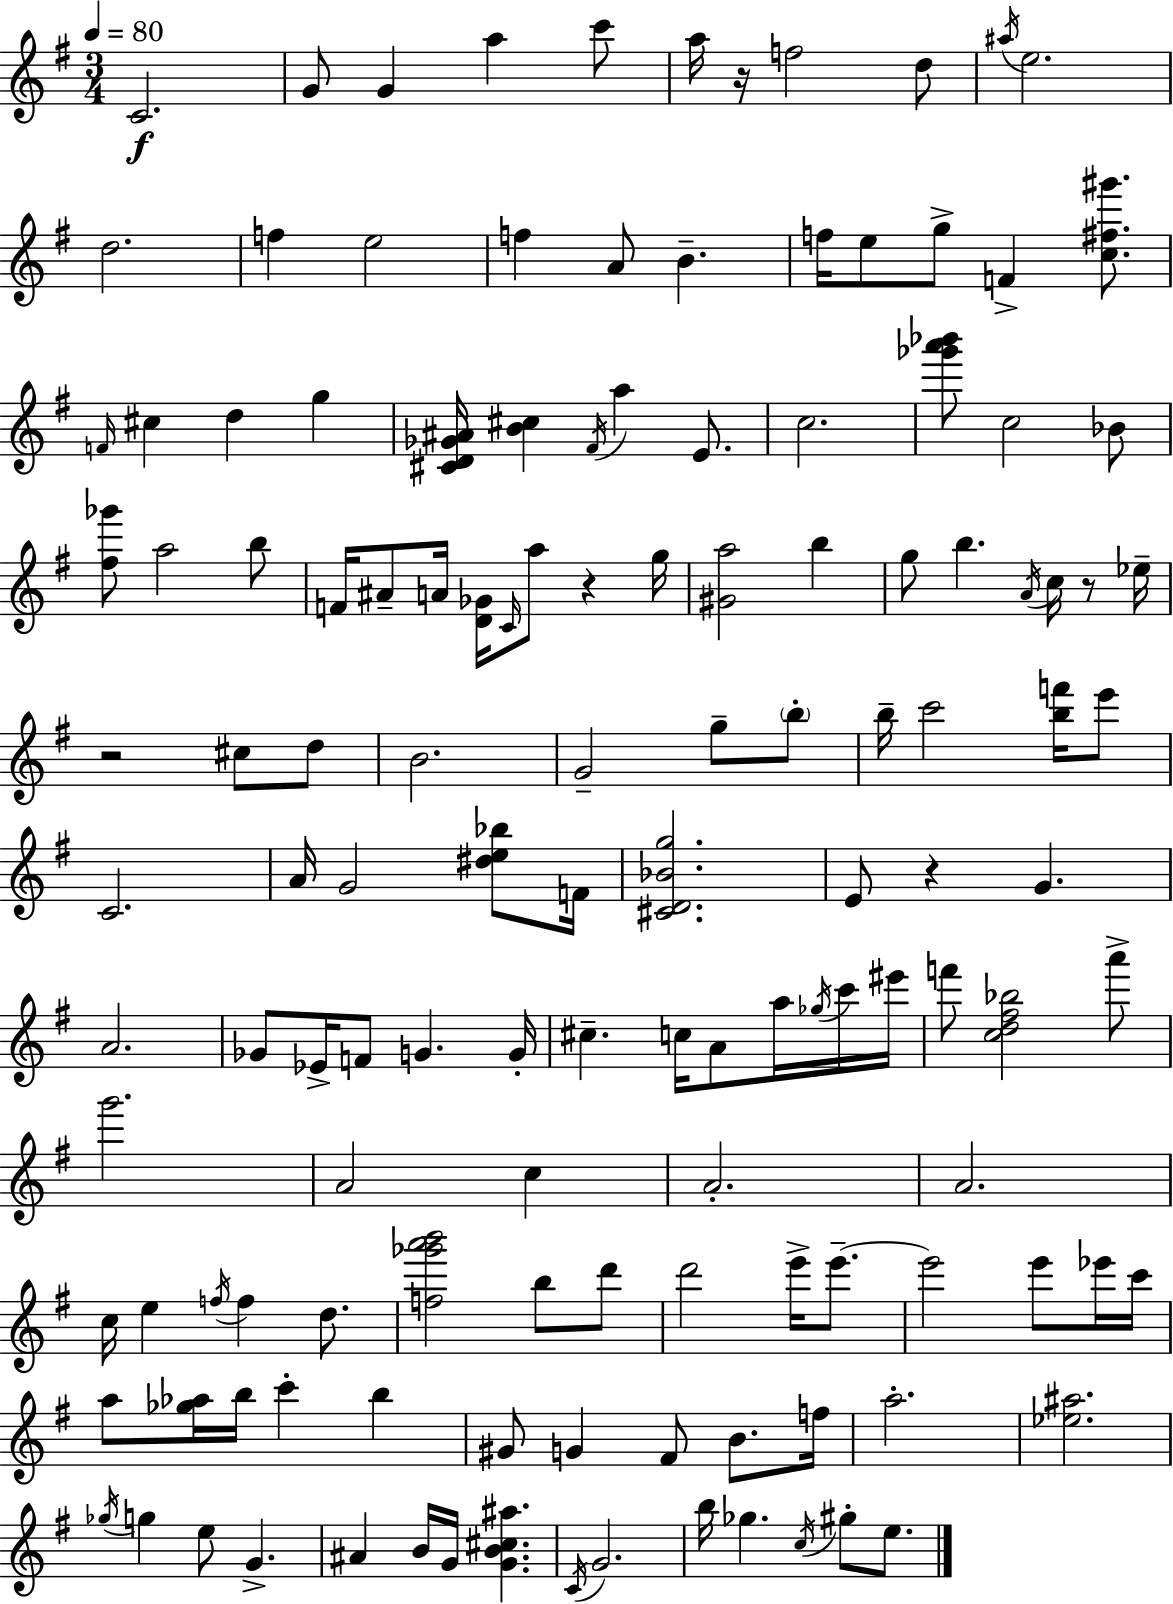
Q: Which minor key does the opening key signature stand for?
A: E minor